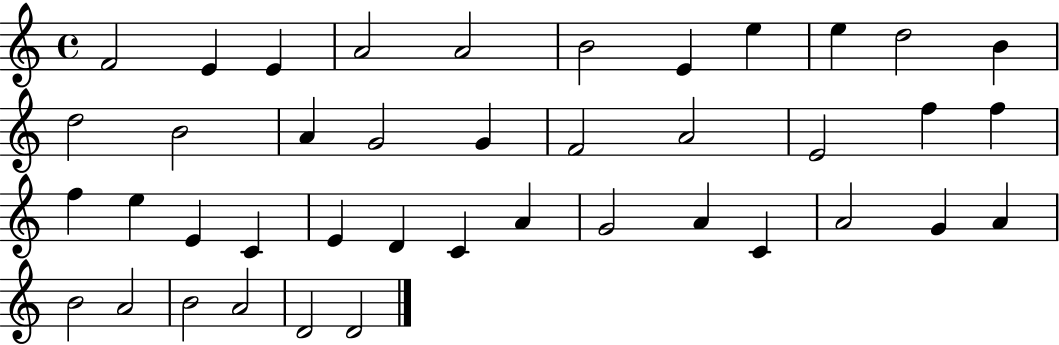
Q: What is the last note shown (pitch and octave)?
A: D4